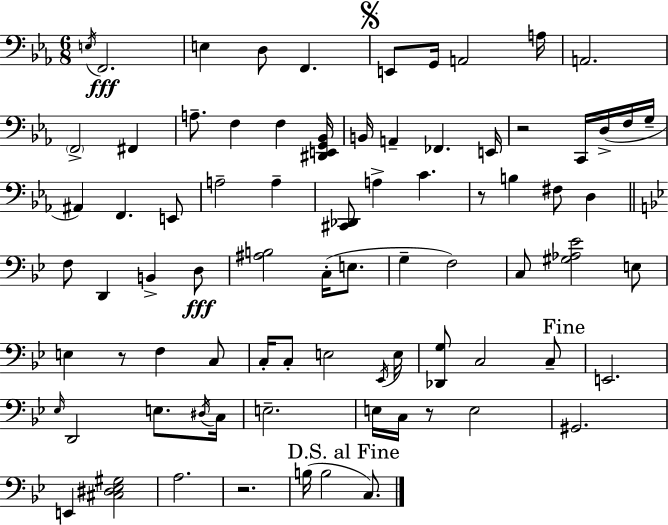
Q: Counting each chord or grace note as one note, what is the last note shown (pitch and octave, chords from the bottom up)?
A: C3